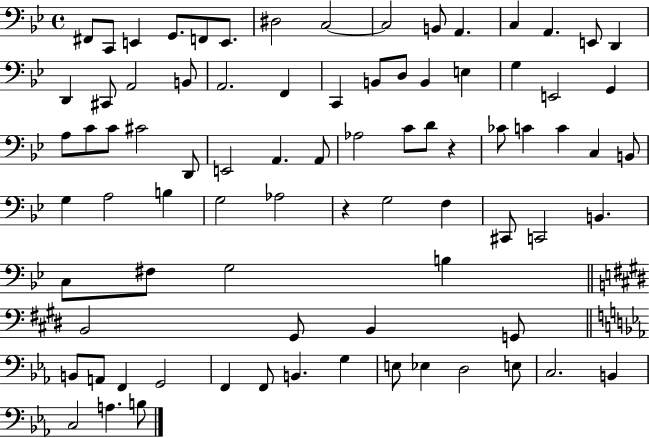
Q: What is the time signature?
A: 4/4